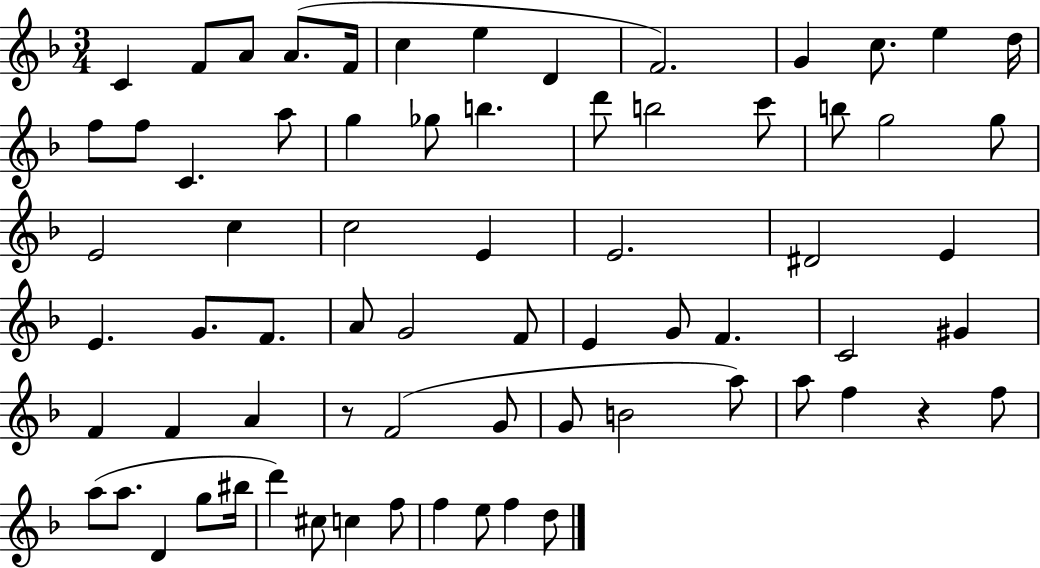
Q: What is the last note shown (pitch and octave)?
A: D5